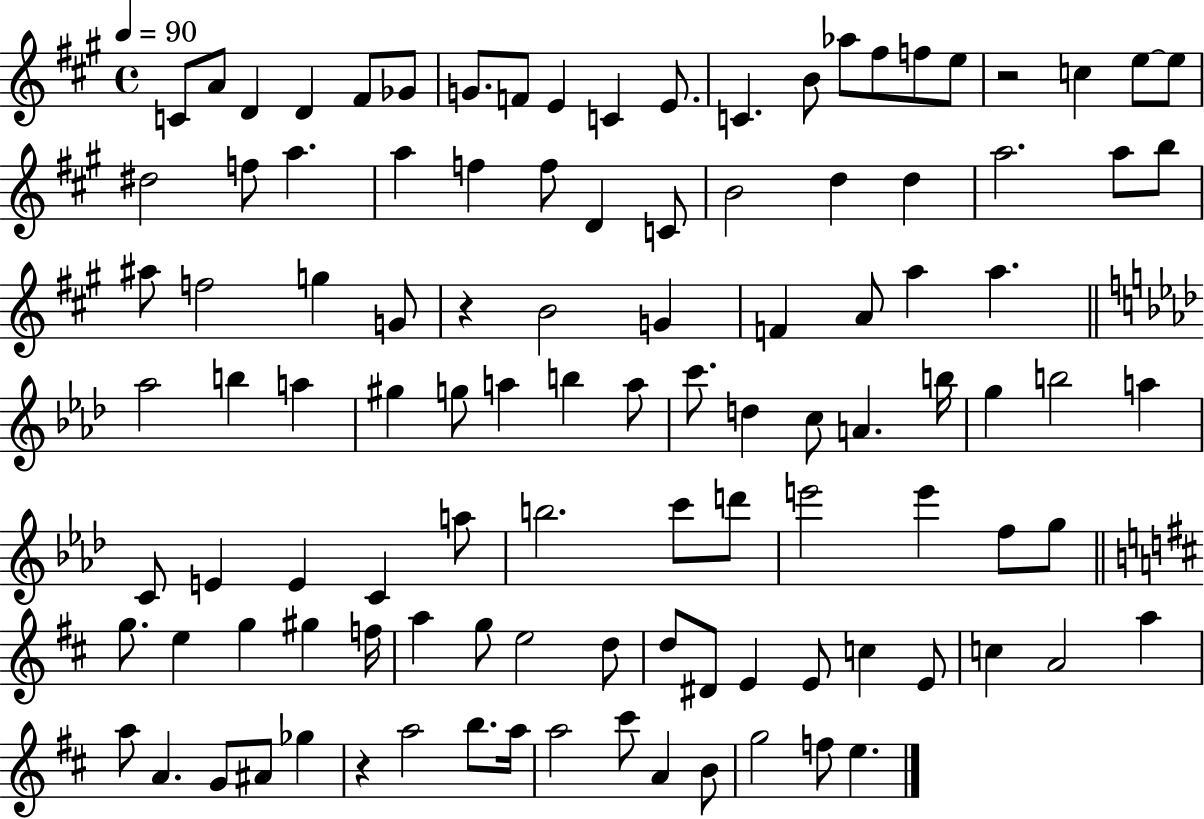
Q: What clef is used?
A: treble